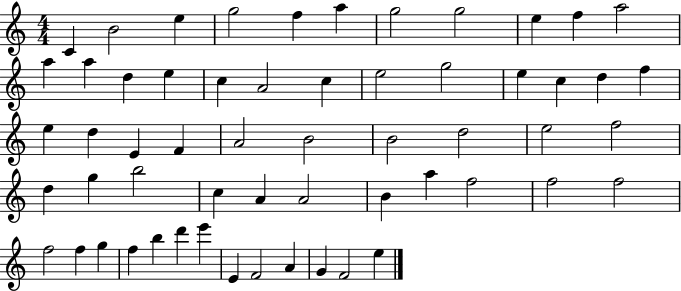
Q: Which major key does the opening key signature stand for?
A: C major